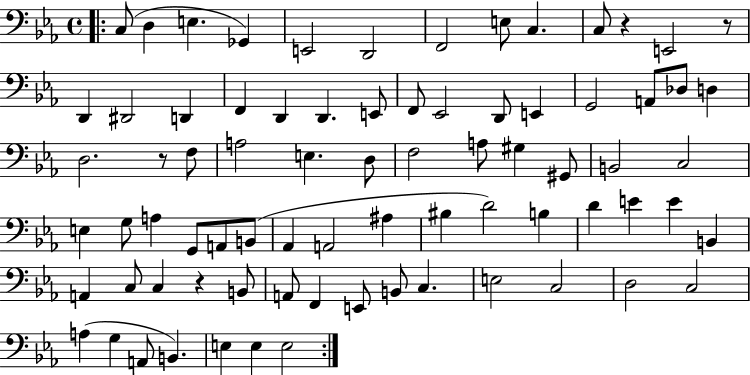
{
  \clef bass
  \time 4/4
  \defaultTimeSignature
  \key ees \major
  \repeat volta 2 { \bar ".|:" c8( d4 e4. ges,4) | e,2 d,2 | f,2 e8 c4. | c8 r4 e,2 r8 | \break d,4 dis,2 d,4 | f,4 d,4 d,4. e,8 | f,8 ees,2 d,8 e,4 | g,2 a,8 des8 d4 | \break d2. r8 f8 | a2 e4. d8 | f2 a8 gis4 gis,8 | b,2 c2 | \break e4 g8 a4 g,8 a,8 b,8( | aes,4 a,2 ais4 | bis4 d'2) b4 | d'4 e'4 e'4 b,4 | \break a,4 c8 c4 r4 b,8 | a,8 f,4 e,8 b,8 c4. | e2 c2 | d2 c2 | \break a4( g4 a,8 b,4.) | e4 e4 e2 | }
}